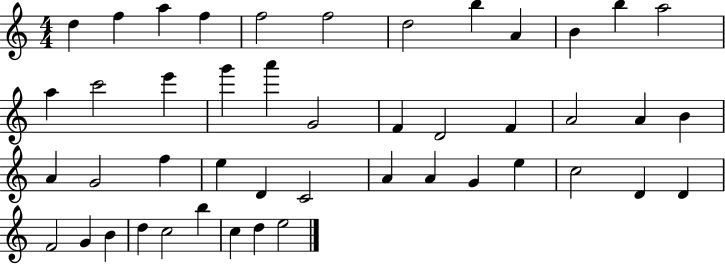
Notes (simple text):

D5/q F5/q A5/q F5/q F5/h F5/h D5/h B5/q A4/q B4/q B5/q A5/h A5/q C6/h E6/q G6/q A6/q G4/h F4/q D4/h F4/q A4/h A4/q B4/q A4/q G4/h F5/q E5/q D4/q C4/h A4/q A4/q G4/q E5/q C5/h D4/q D4/q F4/h G4/q B4/q D5/q C5/h B5/q C5/q D5/q E5/h